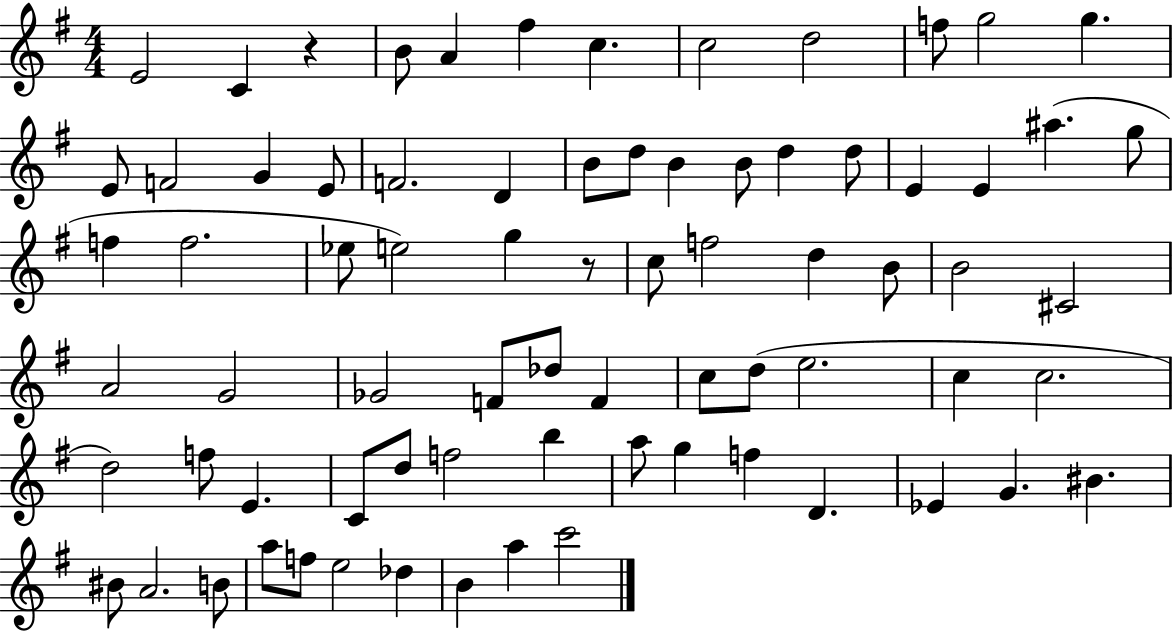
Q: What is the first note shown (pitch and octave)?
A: E4